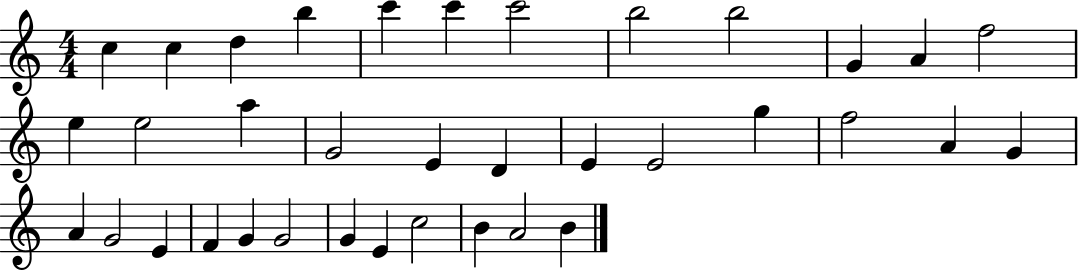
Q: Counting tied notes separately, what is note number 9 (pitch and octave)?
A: B5